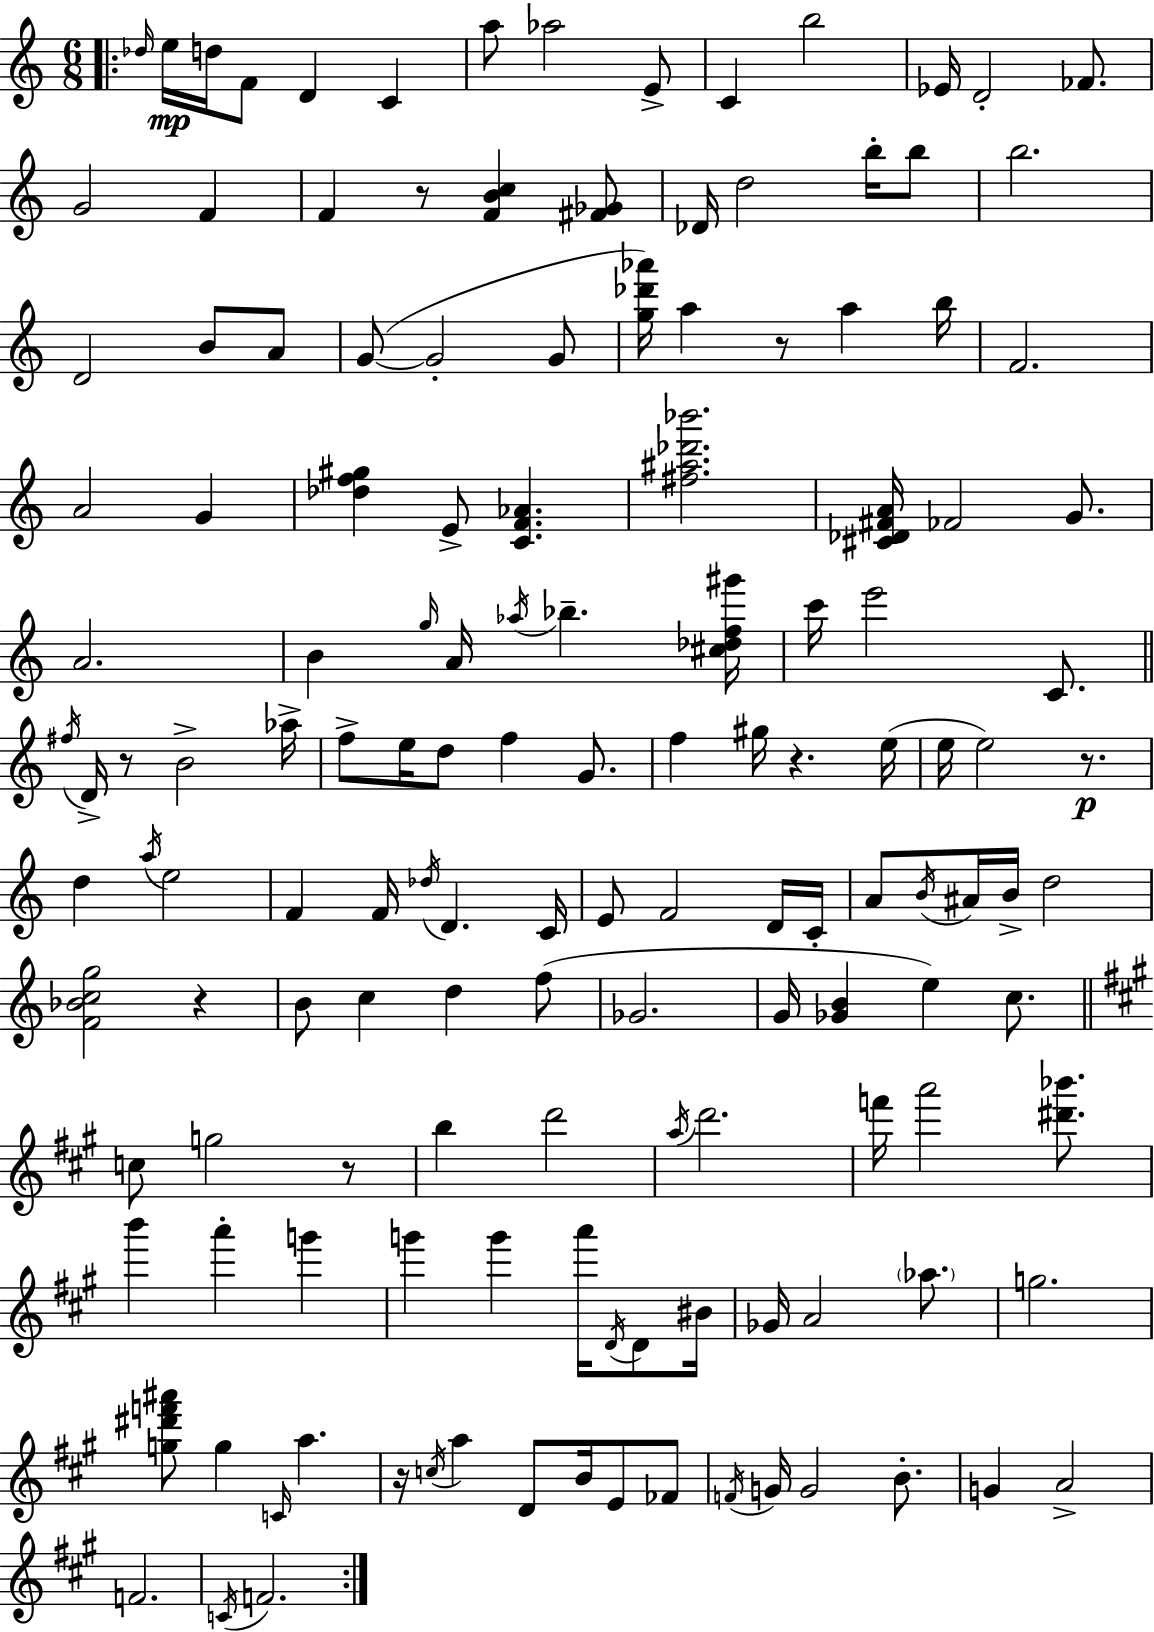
{
  \clef treble
  \numericTimeSignature
  \time 6/8
  \key c \major
  \repeat volta 2 { \bar ".|:" \grace { des''16 }\mp e''16 d''16 f'8 d'4 c'4 | a''8 aes''2 e'8-> | c'4 b''2 | ees'16 d'2-. fes'8. | \break g'2 f'4 | f'4 r8 <f' b' c''>4 <fis' ges'>8 | des'16 d''2 b''16-. b''8 | b''2. | \break d'2 b'8 a'8 | g'8~( g'2-. g'8 | <g'' des''' aes'''>16) a''4 r8 a''4 b''16 | f'2. | \break a'2 g'4 | <des'' f'' gis''>4 e'8-> <c' f' aes'>4. | <fis'' ais'' des''' bes'''>2. | <cis' des' fis' a'>16 fes'2 g'8. | \break a'2. | b'4 \grace { g''16 } a'16 \acciaccatura { aes''16 } bes''4.-- <cis'' des'' f'' gis'''>16 | c'''16 e'''2 c'8. | \bar "||" \break \key a \minor \acciaccatura { fis''16 } d'16-> r8 b'2-> aes''16-> | f''8-> e''16 d''8 f''4 g'8. | f''4 gis''16 r4. e''16( | e''16 e''2) r8.\p | \break d''4 \acciaccatura { a''16 } e''2 | f'4 f'16 \acciaccatura { des''16 } d'4. c'16 | e'8 f'2 d'16 c'16-. | a'8 \acciaccatura { b'16 } ais'16 b'16-> d''2 | \break <f' bes' c'' g''>2 r4 | b'8 c''4 d''4 f''8( | ges'2. | g'16 <ges' b'>4 e''4) c''8. | \break \bar "||" \break \key a \major c''8 g''2 r8 | b''4 d'''2 | \acciaccatura { a''16 } d'''2. | f'''16 a'''2 <dis''' bes'''>8. | \break b'''4 a'''4-. g'''4 | g'''4 g'''4 a'''16 \acciaccatura { d'16 } d'8 bis'16 | ges'16 a'2 \parenthesize aes''8. | g''2. | \break <g'' dis''' f''' ais'''>8 g''4 \grace { c'16 } a''4. | r16 \acciaccatura { c''16 } a''4 d'8 b'16 e'8 fes'8 | \acciaccatura { f'16 } g'16 g'2 b'8.-. | g'4 a'2-> | \break f'2. | \acciaccatura { c'16 } f'2. | }
}